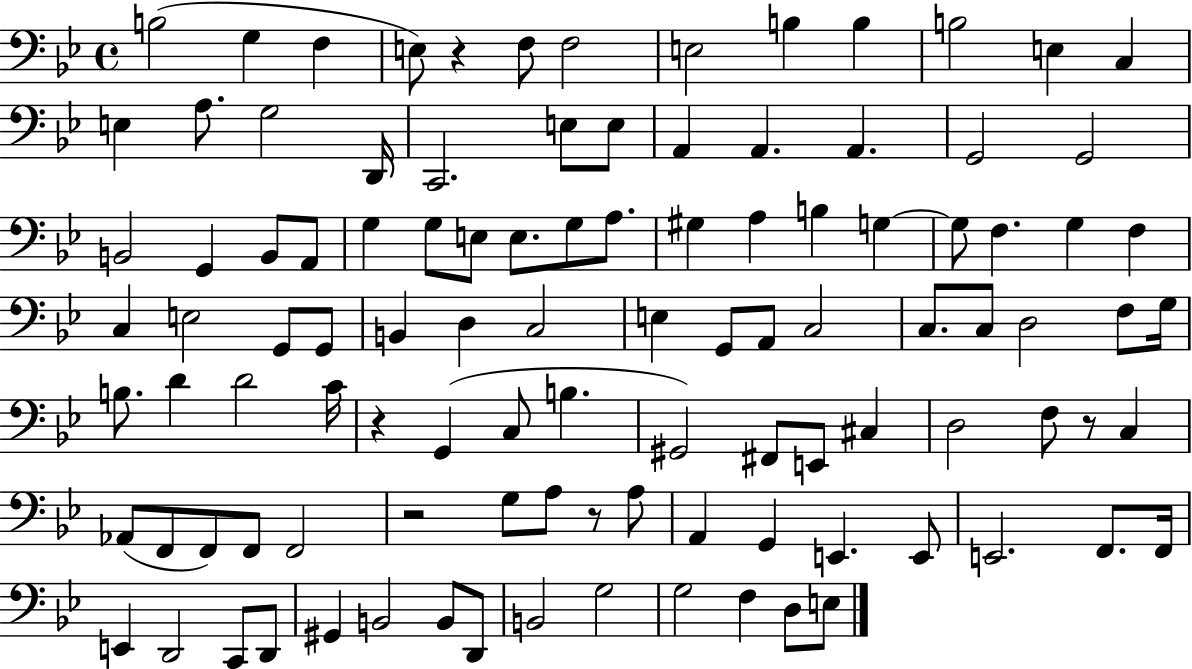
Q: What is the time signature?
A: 4/4